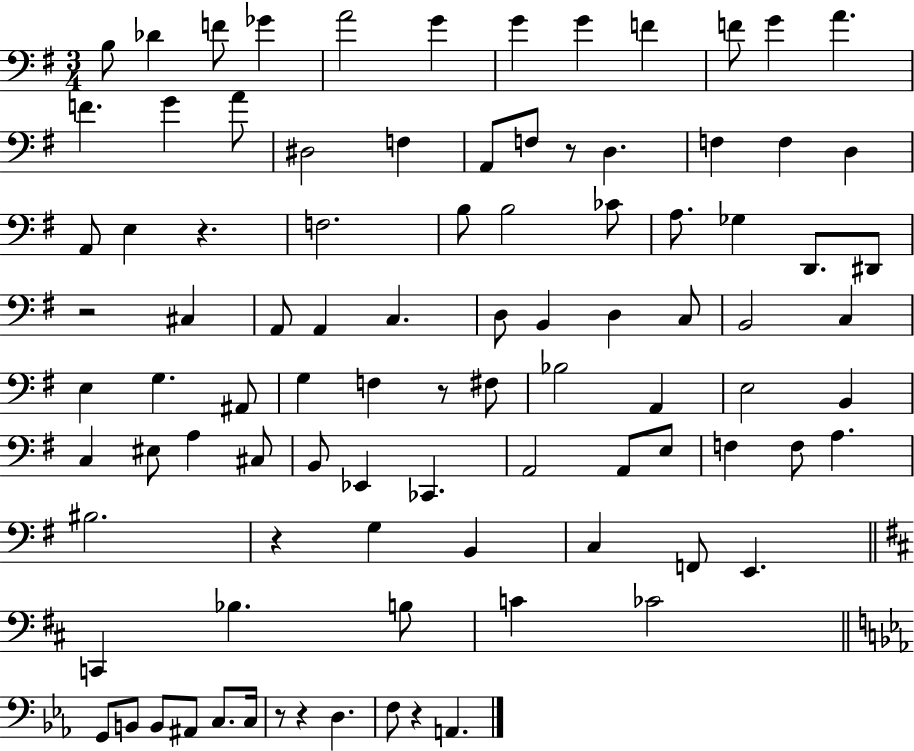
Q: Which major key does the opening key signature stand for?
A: G major